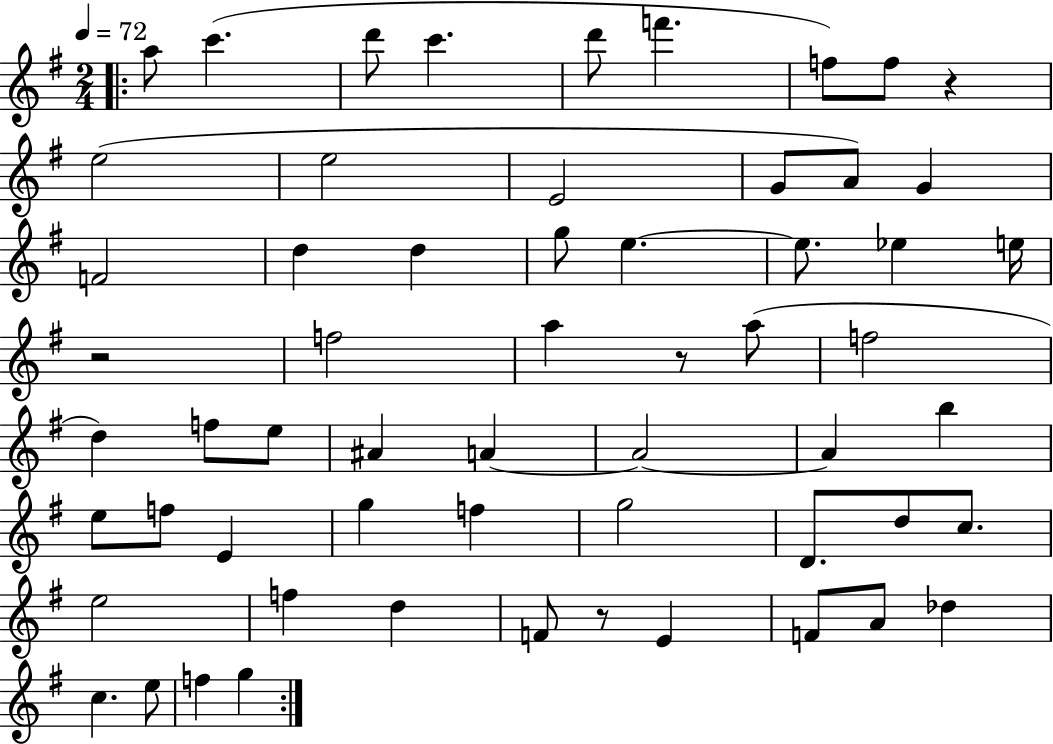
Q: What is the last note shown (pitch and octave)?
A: G5